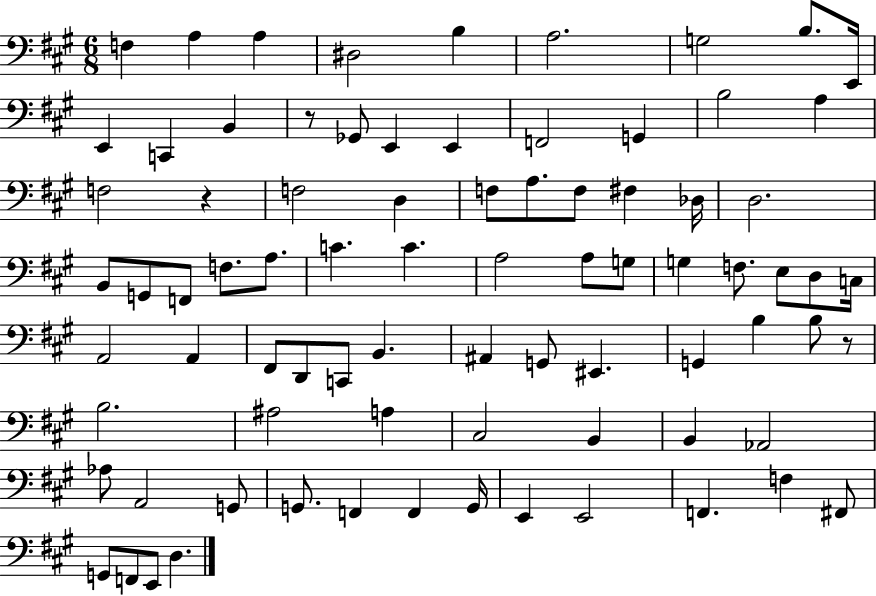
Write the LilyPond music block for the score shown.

{
  \clef bass
  \numericTimeSignature
  \time 6/8
  \key a \major
  f4 a4 a4 | dis2 b4 | a2. | g2 b8. e,16 | \break e,4 c,4 b,4 | r8 ges,8 e,4 e,4 | f,2 g,4 | b2 a4 | \break f2 r4 | f2 d4 | f8 a8. f8 fis4 des16 | d2. | \break b,8 g,8 f,8 f8. a8. | c'4. c'4. | a2 a8 g8 | g4 f8. e8 d8 c16 | \break a,2 a,4 | fis,8 d,8 c,8 b,4. | ais,4 g,8 eis,4. | g,4 b4 b8 r8 | \break b2. | ais2 a4 | cis2 b,4 | b,4 aes,2 | \break aes8 a,2 g,8 | g,8. f,4 f,4 g,16 | e,4 e,2 | f,4. f4 fis,8 | \break g,8 f,8 e,8 d4. | \bar "|."
}